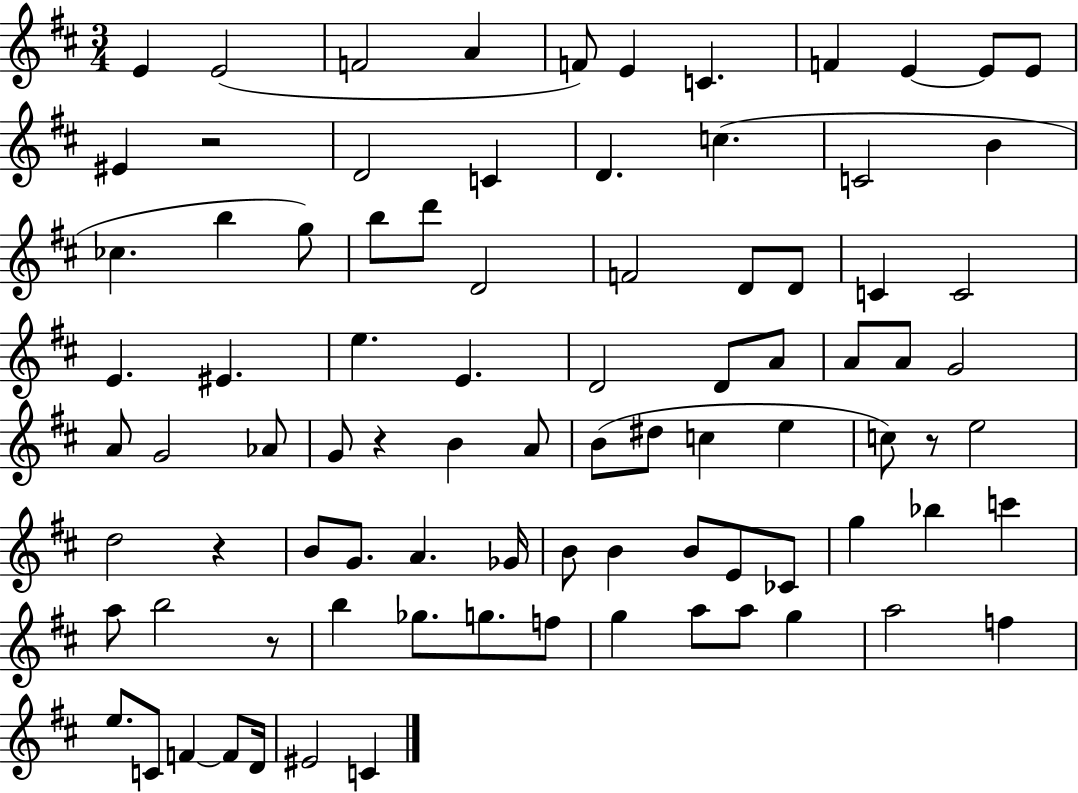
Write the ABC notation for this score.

X:1
T:
M:3/4
L:1/8
K:D
E2 (E4 | =F4 A2 | =F) E2 =C3 | =F2 E2- E E |
^E2 z4 | D4 =C2 | D3 (=c3 | =C4 B2 |
_c3 b2 g) | b d' D4 | =F4 D D | =C2 =C4 |
E3 ^E3 | e3 E3 | D4 D A | A A G4 |
A G4 _A | G z2 B2 A | (B ^d =c2 e2 | =c) z e4 |
d4 z2 | B G3/2 A3 _G/2 | B B2 B E _C | g2 _b2 =c'2 |
a b4 z | b2 _g3/2 =g3/2 =f | g2 a a g2 | a4 =f2 |
e3/2 =C =F2- =F D/2 | ^E4 =C2 |]